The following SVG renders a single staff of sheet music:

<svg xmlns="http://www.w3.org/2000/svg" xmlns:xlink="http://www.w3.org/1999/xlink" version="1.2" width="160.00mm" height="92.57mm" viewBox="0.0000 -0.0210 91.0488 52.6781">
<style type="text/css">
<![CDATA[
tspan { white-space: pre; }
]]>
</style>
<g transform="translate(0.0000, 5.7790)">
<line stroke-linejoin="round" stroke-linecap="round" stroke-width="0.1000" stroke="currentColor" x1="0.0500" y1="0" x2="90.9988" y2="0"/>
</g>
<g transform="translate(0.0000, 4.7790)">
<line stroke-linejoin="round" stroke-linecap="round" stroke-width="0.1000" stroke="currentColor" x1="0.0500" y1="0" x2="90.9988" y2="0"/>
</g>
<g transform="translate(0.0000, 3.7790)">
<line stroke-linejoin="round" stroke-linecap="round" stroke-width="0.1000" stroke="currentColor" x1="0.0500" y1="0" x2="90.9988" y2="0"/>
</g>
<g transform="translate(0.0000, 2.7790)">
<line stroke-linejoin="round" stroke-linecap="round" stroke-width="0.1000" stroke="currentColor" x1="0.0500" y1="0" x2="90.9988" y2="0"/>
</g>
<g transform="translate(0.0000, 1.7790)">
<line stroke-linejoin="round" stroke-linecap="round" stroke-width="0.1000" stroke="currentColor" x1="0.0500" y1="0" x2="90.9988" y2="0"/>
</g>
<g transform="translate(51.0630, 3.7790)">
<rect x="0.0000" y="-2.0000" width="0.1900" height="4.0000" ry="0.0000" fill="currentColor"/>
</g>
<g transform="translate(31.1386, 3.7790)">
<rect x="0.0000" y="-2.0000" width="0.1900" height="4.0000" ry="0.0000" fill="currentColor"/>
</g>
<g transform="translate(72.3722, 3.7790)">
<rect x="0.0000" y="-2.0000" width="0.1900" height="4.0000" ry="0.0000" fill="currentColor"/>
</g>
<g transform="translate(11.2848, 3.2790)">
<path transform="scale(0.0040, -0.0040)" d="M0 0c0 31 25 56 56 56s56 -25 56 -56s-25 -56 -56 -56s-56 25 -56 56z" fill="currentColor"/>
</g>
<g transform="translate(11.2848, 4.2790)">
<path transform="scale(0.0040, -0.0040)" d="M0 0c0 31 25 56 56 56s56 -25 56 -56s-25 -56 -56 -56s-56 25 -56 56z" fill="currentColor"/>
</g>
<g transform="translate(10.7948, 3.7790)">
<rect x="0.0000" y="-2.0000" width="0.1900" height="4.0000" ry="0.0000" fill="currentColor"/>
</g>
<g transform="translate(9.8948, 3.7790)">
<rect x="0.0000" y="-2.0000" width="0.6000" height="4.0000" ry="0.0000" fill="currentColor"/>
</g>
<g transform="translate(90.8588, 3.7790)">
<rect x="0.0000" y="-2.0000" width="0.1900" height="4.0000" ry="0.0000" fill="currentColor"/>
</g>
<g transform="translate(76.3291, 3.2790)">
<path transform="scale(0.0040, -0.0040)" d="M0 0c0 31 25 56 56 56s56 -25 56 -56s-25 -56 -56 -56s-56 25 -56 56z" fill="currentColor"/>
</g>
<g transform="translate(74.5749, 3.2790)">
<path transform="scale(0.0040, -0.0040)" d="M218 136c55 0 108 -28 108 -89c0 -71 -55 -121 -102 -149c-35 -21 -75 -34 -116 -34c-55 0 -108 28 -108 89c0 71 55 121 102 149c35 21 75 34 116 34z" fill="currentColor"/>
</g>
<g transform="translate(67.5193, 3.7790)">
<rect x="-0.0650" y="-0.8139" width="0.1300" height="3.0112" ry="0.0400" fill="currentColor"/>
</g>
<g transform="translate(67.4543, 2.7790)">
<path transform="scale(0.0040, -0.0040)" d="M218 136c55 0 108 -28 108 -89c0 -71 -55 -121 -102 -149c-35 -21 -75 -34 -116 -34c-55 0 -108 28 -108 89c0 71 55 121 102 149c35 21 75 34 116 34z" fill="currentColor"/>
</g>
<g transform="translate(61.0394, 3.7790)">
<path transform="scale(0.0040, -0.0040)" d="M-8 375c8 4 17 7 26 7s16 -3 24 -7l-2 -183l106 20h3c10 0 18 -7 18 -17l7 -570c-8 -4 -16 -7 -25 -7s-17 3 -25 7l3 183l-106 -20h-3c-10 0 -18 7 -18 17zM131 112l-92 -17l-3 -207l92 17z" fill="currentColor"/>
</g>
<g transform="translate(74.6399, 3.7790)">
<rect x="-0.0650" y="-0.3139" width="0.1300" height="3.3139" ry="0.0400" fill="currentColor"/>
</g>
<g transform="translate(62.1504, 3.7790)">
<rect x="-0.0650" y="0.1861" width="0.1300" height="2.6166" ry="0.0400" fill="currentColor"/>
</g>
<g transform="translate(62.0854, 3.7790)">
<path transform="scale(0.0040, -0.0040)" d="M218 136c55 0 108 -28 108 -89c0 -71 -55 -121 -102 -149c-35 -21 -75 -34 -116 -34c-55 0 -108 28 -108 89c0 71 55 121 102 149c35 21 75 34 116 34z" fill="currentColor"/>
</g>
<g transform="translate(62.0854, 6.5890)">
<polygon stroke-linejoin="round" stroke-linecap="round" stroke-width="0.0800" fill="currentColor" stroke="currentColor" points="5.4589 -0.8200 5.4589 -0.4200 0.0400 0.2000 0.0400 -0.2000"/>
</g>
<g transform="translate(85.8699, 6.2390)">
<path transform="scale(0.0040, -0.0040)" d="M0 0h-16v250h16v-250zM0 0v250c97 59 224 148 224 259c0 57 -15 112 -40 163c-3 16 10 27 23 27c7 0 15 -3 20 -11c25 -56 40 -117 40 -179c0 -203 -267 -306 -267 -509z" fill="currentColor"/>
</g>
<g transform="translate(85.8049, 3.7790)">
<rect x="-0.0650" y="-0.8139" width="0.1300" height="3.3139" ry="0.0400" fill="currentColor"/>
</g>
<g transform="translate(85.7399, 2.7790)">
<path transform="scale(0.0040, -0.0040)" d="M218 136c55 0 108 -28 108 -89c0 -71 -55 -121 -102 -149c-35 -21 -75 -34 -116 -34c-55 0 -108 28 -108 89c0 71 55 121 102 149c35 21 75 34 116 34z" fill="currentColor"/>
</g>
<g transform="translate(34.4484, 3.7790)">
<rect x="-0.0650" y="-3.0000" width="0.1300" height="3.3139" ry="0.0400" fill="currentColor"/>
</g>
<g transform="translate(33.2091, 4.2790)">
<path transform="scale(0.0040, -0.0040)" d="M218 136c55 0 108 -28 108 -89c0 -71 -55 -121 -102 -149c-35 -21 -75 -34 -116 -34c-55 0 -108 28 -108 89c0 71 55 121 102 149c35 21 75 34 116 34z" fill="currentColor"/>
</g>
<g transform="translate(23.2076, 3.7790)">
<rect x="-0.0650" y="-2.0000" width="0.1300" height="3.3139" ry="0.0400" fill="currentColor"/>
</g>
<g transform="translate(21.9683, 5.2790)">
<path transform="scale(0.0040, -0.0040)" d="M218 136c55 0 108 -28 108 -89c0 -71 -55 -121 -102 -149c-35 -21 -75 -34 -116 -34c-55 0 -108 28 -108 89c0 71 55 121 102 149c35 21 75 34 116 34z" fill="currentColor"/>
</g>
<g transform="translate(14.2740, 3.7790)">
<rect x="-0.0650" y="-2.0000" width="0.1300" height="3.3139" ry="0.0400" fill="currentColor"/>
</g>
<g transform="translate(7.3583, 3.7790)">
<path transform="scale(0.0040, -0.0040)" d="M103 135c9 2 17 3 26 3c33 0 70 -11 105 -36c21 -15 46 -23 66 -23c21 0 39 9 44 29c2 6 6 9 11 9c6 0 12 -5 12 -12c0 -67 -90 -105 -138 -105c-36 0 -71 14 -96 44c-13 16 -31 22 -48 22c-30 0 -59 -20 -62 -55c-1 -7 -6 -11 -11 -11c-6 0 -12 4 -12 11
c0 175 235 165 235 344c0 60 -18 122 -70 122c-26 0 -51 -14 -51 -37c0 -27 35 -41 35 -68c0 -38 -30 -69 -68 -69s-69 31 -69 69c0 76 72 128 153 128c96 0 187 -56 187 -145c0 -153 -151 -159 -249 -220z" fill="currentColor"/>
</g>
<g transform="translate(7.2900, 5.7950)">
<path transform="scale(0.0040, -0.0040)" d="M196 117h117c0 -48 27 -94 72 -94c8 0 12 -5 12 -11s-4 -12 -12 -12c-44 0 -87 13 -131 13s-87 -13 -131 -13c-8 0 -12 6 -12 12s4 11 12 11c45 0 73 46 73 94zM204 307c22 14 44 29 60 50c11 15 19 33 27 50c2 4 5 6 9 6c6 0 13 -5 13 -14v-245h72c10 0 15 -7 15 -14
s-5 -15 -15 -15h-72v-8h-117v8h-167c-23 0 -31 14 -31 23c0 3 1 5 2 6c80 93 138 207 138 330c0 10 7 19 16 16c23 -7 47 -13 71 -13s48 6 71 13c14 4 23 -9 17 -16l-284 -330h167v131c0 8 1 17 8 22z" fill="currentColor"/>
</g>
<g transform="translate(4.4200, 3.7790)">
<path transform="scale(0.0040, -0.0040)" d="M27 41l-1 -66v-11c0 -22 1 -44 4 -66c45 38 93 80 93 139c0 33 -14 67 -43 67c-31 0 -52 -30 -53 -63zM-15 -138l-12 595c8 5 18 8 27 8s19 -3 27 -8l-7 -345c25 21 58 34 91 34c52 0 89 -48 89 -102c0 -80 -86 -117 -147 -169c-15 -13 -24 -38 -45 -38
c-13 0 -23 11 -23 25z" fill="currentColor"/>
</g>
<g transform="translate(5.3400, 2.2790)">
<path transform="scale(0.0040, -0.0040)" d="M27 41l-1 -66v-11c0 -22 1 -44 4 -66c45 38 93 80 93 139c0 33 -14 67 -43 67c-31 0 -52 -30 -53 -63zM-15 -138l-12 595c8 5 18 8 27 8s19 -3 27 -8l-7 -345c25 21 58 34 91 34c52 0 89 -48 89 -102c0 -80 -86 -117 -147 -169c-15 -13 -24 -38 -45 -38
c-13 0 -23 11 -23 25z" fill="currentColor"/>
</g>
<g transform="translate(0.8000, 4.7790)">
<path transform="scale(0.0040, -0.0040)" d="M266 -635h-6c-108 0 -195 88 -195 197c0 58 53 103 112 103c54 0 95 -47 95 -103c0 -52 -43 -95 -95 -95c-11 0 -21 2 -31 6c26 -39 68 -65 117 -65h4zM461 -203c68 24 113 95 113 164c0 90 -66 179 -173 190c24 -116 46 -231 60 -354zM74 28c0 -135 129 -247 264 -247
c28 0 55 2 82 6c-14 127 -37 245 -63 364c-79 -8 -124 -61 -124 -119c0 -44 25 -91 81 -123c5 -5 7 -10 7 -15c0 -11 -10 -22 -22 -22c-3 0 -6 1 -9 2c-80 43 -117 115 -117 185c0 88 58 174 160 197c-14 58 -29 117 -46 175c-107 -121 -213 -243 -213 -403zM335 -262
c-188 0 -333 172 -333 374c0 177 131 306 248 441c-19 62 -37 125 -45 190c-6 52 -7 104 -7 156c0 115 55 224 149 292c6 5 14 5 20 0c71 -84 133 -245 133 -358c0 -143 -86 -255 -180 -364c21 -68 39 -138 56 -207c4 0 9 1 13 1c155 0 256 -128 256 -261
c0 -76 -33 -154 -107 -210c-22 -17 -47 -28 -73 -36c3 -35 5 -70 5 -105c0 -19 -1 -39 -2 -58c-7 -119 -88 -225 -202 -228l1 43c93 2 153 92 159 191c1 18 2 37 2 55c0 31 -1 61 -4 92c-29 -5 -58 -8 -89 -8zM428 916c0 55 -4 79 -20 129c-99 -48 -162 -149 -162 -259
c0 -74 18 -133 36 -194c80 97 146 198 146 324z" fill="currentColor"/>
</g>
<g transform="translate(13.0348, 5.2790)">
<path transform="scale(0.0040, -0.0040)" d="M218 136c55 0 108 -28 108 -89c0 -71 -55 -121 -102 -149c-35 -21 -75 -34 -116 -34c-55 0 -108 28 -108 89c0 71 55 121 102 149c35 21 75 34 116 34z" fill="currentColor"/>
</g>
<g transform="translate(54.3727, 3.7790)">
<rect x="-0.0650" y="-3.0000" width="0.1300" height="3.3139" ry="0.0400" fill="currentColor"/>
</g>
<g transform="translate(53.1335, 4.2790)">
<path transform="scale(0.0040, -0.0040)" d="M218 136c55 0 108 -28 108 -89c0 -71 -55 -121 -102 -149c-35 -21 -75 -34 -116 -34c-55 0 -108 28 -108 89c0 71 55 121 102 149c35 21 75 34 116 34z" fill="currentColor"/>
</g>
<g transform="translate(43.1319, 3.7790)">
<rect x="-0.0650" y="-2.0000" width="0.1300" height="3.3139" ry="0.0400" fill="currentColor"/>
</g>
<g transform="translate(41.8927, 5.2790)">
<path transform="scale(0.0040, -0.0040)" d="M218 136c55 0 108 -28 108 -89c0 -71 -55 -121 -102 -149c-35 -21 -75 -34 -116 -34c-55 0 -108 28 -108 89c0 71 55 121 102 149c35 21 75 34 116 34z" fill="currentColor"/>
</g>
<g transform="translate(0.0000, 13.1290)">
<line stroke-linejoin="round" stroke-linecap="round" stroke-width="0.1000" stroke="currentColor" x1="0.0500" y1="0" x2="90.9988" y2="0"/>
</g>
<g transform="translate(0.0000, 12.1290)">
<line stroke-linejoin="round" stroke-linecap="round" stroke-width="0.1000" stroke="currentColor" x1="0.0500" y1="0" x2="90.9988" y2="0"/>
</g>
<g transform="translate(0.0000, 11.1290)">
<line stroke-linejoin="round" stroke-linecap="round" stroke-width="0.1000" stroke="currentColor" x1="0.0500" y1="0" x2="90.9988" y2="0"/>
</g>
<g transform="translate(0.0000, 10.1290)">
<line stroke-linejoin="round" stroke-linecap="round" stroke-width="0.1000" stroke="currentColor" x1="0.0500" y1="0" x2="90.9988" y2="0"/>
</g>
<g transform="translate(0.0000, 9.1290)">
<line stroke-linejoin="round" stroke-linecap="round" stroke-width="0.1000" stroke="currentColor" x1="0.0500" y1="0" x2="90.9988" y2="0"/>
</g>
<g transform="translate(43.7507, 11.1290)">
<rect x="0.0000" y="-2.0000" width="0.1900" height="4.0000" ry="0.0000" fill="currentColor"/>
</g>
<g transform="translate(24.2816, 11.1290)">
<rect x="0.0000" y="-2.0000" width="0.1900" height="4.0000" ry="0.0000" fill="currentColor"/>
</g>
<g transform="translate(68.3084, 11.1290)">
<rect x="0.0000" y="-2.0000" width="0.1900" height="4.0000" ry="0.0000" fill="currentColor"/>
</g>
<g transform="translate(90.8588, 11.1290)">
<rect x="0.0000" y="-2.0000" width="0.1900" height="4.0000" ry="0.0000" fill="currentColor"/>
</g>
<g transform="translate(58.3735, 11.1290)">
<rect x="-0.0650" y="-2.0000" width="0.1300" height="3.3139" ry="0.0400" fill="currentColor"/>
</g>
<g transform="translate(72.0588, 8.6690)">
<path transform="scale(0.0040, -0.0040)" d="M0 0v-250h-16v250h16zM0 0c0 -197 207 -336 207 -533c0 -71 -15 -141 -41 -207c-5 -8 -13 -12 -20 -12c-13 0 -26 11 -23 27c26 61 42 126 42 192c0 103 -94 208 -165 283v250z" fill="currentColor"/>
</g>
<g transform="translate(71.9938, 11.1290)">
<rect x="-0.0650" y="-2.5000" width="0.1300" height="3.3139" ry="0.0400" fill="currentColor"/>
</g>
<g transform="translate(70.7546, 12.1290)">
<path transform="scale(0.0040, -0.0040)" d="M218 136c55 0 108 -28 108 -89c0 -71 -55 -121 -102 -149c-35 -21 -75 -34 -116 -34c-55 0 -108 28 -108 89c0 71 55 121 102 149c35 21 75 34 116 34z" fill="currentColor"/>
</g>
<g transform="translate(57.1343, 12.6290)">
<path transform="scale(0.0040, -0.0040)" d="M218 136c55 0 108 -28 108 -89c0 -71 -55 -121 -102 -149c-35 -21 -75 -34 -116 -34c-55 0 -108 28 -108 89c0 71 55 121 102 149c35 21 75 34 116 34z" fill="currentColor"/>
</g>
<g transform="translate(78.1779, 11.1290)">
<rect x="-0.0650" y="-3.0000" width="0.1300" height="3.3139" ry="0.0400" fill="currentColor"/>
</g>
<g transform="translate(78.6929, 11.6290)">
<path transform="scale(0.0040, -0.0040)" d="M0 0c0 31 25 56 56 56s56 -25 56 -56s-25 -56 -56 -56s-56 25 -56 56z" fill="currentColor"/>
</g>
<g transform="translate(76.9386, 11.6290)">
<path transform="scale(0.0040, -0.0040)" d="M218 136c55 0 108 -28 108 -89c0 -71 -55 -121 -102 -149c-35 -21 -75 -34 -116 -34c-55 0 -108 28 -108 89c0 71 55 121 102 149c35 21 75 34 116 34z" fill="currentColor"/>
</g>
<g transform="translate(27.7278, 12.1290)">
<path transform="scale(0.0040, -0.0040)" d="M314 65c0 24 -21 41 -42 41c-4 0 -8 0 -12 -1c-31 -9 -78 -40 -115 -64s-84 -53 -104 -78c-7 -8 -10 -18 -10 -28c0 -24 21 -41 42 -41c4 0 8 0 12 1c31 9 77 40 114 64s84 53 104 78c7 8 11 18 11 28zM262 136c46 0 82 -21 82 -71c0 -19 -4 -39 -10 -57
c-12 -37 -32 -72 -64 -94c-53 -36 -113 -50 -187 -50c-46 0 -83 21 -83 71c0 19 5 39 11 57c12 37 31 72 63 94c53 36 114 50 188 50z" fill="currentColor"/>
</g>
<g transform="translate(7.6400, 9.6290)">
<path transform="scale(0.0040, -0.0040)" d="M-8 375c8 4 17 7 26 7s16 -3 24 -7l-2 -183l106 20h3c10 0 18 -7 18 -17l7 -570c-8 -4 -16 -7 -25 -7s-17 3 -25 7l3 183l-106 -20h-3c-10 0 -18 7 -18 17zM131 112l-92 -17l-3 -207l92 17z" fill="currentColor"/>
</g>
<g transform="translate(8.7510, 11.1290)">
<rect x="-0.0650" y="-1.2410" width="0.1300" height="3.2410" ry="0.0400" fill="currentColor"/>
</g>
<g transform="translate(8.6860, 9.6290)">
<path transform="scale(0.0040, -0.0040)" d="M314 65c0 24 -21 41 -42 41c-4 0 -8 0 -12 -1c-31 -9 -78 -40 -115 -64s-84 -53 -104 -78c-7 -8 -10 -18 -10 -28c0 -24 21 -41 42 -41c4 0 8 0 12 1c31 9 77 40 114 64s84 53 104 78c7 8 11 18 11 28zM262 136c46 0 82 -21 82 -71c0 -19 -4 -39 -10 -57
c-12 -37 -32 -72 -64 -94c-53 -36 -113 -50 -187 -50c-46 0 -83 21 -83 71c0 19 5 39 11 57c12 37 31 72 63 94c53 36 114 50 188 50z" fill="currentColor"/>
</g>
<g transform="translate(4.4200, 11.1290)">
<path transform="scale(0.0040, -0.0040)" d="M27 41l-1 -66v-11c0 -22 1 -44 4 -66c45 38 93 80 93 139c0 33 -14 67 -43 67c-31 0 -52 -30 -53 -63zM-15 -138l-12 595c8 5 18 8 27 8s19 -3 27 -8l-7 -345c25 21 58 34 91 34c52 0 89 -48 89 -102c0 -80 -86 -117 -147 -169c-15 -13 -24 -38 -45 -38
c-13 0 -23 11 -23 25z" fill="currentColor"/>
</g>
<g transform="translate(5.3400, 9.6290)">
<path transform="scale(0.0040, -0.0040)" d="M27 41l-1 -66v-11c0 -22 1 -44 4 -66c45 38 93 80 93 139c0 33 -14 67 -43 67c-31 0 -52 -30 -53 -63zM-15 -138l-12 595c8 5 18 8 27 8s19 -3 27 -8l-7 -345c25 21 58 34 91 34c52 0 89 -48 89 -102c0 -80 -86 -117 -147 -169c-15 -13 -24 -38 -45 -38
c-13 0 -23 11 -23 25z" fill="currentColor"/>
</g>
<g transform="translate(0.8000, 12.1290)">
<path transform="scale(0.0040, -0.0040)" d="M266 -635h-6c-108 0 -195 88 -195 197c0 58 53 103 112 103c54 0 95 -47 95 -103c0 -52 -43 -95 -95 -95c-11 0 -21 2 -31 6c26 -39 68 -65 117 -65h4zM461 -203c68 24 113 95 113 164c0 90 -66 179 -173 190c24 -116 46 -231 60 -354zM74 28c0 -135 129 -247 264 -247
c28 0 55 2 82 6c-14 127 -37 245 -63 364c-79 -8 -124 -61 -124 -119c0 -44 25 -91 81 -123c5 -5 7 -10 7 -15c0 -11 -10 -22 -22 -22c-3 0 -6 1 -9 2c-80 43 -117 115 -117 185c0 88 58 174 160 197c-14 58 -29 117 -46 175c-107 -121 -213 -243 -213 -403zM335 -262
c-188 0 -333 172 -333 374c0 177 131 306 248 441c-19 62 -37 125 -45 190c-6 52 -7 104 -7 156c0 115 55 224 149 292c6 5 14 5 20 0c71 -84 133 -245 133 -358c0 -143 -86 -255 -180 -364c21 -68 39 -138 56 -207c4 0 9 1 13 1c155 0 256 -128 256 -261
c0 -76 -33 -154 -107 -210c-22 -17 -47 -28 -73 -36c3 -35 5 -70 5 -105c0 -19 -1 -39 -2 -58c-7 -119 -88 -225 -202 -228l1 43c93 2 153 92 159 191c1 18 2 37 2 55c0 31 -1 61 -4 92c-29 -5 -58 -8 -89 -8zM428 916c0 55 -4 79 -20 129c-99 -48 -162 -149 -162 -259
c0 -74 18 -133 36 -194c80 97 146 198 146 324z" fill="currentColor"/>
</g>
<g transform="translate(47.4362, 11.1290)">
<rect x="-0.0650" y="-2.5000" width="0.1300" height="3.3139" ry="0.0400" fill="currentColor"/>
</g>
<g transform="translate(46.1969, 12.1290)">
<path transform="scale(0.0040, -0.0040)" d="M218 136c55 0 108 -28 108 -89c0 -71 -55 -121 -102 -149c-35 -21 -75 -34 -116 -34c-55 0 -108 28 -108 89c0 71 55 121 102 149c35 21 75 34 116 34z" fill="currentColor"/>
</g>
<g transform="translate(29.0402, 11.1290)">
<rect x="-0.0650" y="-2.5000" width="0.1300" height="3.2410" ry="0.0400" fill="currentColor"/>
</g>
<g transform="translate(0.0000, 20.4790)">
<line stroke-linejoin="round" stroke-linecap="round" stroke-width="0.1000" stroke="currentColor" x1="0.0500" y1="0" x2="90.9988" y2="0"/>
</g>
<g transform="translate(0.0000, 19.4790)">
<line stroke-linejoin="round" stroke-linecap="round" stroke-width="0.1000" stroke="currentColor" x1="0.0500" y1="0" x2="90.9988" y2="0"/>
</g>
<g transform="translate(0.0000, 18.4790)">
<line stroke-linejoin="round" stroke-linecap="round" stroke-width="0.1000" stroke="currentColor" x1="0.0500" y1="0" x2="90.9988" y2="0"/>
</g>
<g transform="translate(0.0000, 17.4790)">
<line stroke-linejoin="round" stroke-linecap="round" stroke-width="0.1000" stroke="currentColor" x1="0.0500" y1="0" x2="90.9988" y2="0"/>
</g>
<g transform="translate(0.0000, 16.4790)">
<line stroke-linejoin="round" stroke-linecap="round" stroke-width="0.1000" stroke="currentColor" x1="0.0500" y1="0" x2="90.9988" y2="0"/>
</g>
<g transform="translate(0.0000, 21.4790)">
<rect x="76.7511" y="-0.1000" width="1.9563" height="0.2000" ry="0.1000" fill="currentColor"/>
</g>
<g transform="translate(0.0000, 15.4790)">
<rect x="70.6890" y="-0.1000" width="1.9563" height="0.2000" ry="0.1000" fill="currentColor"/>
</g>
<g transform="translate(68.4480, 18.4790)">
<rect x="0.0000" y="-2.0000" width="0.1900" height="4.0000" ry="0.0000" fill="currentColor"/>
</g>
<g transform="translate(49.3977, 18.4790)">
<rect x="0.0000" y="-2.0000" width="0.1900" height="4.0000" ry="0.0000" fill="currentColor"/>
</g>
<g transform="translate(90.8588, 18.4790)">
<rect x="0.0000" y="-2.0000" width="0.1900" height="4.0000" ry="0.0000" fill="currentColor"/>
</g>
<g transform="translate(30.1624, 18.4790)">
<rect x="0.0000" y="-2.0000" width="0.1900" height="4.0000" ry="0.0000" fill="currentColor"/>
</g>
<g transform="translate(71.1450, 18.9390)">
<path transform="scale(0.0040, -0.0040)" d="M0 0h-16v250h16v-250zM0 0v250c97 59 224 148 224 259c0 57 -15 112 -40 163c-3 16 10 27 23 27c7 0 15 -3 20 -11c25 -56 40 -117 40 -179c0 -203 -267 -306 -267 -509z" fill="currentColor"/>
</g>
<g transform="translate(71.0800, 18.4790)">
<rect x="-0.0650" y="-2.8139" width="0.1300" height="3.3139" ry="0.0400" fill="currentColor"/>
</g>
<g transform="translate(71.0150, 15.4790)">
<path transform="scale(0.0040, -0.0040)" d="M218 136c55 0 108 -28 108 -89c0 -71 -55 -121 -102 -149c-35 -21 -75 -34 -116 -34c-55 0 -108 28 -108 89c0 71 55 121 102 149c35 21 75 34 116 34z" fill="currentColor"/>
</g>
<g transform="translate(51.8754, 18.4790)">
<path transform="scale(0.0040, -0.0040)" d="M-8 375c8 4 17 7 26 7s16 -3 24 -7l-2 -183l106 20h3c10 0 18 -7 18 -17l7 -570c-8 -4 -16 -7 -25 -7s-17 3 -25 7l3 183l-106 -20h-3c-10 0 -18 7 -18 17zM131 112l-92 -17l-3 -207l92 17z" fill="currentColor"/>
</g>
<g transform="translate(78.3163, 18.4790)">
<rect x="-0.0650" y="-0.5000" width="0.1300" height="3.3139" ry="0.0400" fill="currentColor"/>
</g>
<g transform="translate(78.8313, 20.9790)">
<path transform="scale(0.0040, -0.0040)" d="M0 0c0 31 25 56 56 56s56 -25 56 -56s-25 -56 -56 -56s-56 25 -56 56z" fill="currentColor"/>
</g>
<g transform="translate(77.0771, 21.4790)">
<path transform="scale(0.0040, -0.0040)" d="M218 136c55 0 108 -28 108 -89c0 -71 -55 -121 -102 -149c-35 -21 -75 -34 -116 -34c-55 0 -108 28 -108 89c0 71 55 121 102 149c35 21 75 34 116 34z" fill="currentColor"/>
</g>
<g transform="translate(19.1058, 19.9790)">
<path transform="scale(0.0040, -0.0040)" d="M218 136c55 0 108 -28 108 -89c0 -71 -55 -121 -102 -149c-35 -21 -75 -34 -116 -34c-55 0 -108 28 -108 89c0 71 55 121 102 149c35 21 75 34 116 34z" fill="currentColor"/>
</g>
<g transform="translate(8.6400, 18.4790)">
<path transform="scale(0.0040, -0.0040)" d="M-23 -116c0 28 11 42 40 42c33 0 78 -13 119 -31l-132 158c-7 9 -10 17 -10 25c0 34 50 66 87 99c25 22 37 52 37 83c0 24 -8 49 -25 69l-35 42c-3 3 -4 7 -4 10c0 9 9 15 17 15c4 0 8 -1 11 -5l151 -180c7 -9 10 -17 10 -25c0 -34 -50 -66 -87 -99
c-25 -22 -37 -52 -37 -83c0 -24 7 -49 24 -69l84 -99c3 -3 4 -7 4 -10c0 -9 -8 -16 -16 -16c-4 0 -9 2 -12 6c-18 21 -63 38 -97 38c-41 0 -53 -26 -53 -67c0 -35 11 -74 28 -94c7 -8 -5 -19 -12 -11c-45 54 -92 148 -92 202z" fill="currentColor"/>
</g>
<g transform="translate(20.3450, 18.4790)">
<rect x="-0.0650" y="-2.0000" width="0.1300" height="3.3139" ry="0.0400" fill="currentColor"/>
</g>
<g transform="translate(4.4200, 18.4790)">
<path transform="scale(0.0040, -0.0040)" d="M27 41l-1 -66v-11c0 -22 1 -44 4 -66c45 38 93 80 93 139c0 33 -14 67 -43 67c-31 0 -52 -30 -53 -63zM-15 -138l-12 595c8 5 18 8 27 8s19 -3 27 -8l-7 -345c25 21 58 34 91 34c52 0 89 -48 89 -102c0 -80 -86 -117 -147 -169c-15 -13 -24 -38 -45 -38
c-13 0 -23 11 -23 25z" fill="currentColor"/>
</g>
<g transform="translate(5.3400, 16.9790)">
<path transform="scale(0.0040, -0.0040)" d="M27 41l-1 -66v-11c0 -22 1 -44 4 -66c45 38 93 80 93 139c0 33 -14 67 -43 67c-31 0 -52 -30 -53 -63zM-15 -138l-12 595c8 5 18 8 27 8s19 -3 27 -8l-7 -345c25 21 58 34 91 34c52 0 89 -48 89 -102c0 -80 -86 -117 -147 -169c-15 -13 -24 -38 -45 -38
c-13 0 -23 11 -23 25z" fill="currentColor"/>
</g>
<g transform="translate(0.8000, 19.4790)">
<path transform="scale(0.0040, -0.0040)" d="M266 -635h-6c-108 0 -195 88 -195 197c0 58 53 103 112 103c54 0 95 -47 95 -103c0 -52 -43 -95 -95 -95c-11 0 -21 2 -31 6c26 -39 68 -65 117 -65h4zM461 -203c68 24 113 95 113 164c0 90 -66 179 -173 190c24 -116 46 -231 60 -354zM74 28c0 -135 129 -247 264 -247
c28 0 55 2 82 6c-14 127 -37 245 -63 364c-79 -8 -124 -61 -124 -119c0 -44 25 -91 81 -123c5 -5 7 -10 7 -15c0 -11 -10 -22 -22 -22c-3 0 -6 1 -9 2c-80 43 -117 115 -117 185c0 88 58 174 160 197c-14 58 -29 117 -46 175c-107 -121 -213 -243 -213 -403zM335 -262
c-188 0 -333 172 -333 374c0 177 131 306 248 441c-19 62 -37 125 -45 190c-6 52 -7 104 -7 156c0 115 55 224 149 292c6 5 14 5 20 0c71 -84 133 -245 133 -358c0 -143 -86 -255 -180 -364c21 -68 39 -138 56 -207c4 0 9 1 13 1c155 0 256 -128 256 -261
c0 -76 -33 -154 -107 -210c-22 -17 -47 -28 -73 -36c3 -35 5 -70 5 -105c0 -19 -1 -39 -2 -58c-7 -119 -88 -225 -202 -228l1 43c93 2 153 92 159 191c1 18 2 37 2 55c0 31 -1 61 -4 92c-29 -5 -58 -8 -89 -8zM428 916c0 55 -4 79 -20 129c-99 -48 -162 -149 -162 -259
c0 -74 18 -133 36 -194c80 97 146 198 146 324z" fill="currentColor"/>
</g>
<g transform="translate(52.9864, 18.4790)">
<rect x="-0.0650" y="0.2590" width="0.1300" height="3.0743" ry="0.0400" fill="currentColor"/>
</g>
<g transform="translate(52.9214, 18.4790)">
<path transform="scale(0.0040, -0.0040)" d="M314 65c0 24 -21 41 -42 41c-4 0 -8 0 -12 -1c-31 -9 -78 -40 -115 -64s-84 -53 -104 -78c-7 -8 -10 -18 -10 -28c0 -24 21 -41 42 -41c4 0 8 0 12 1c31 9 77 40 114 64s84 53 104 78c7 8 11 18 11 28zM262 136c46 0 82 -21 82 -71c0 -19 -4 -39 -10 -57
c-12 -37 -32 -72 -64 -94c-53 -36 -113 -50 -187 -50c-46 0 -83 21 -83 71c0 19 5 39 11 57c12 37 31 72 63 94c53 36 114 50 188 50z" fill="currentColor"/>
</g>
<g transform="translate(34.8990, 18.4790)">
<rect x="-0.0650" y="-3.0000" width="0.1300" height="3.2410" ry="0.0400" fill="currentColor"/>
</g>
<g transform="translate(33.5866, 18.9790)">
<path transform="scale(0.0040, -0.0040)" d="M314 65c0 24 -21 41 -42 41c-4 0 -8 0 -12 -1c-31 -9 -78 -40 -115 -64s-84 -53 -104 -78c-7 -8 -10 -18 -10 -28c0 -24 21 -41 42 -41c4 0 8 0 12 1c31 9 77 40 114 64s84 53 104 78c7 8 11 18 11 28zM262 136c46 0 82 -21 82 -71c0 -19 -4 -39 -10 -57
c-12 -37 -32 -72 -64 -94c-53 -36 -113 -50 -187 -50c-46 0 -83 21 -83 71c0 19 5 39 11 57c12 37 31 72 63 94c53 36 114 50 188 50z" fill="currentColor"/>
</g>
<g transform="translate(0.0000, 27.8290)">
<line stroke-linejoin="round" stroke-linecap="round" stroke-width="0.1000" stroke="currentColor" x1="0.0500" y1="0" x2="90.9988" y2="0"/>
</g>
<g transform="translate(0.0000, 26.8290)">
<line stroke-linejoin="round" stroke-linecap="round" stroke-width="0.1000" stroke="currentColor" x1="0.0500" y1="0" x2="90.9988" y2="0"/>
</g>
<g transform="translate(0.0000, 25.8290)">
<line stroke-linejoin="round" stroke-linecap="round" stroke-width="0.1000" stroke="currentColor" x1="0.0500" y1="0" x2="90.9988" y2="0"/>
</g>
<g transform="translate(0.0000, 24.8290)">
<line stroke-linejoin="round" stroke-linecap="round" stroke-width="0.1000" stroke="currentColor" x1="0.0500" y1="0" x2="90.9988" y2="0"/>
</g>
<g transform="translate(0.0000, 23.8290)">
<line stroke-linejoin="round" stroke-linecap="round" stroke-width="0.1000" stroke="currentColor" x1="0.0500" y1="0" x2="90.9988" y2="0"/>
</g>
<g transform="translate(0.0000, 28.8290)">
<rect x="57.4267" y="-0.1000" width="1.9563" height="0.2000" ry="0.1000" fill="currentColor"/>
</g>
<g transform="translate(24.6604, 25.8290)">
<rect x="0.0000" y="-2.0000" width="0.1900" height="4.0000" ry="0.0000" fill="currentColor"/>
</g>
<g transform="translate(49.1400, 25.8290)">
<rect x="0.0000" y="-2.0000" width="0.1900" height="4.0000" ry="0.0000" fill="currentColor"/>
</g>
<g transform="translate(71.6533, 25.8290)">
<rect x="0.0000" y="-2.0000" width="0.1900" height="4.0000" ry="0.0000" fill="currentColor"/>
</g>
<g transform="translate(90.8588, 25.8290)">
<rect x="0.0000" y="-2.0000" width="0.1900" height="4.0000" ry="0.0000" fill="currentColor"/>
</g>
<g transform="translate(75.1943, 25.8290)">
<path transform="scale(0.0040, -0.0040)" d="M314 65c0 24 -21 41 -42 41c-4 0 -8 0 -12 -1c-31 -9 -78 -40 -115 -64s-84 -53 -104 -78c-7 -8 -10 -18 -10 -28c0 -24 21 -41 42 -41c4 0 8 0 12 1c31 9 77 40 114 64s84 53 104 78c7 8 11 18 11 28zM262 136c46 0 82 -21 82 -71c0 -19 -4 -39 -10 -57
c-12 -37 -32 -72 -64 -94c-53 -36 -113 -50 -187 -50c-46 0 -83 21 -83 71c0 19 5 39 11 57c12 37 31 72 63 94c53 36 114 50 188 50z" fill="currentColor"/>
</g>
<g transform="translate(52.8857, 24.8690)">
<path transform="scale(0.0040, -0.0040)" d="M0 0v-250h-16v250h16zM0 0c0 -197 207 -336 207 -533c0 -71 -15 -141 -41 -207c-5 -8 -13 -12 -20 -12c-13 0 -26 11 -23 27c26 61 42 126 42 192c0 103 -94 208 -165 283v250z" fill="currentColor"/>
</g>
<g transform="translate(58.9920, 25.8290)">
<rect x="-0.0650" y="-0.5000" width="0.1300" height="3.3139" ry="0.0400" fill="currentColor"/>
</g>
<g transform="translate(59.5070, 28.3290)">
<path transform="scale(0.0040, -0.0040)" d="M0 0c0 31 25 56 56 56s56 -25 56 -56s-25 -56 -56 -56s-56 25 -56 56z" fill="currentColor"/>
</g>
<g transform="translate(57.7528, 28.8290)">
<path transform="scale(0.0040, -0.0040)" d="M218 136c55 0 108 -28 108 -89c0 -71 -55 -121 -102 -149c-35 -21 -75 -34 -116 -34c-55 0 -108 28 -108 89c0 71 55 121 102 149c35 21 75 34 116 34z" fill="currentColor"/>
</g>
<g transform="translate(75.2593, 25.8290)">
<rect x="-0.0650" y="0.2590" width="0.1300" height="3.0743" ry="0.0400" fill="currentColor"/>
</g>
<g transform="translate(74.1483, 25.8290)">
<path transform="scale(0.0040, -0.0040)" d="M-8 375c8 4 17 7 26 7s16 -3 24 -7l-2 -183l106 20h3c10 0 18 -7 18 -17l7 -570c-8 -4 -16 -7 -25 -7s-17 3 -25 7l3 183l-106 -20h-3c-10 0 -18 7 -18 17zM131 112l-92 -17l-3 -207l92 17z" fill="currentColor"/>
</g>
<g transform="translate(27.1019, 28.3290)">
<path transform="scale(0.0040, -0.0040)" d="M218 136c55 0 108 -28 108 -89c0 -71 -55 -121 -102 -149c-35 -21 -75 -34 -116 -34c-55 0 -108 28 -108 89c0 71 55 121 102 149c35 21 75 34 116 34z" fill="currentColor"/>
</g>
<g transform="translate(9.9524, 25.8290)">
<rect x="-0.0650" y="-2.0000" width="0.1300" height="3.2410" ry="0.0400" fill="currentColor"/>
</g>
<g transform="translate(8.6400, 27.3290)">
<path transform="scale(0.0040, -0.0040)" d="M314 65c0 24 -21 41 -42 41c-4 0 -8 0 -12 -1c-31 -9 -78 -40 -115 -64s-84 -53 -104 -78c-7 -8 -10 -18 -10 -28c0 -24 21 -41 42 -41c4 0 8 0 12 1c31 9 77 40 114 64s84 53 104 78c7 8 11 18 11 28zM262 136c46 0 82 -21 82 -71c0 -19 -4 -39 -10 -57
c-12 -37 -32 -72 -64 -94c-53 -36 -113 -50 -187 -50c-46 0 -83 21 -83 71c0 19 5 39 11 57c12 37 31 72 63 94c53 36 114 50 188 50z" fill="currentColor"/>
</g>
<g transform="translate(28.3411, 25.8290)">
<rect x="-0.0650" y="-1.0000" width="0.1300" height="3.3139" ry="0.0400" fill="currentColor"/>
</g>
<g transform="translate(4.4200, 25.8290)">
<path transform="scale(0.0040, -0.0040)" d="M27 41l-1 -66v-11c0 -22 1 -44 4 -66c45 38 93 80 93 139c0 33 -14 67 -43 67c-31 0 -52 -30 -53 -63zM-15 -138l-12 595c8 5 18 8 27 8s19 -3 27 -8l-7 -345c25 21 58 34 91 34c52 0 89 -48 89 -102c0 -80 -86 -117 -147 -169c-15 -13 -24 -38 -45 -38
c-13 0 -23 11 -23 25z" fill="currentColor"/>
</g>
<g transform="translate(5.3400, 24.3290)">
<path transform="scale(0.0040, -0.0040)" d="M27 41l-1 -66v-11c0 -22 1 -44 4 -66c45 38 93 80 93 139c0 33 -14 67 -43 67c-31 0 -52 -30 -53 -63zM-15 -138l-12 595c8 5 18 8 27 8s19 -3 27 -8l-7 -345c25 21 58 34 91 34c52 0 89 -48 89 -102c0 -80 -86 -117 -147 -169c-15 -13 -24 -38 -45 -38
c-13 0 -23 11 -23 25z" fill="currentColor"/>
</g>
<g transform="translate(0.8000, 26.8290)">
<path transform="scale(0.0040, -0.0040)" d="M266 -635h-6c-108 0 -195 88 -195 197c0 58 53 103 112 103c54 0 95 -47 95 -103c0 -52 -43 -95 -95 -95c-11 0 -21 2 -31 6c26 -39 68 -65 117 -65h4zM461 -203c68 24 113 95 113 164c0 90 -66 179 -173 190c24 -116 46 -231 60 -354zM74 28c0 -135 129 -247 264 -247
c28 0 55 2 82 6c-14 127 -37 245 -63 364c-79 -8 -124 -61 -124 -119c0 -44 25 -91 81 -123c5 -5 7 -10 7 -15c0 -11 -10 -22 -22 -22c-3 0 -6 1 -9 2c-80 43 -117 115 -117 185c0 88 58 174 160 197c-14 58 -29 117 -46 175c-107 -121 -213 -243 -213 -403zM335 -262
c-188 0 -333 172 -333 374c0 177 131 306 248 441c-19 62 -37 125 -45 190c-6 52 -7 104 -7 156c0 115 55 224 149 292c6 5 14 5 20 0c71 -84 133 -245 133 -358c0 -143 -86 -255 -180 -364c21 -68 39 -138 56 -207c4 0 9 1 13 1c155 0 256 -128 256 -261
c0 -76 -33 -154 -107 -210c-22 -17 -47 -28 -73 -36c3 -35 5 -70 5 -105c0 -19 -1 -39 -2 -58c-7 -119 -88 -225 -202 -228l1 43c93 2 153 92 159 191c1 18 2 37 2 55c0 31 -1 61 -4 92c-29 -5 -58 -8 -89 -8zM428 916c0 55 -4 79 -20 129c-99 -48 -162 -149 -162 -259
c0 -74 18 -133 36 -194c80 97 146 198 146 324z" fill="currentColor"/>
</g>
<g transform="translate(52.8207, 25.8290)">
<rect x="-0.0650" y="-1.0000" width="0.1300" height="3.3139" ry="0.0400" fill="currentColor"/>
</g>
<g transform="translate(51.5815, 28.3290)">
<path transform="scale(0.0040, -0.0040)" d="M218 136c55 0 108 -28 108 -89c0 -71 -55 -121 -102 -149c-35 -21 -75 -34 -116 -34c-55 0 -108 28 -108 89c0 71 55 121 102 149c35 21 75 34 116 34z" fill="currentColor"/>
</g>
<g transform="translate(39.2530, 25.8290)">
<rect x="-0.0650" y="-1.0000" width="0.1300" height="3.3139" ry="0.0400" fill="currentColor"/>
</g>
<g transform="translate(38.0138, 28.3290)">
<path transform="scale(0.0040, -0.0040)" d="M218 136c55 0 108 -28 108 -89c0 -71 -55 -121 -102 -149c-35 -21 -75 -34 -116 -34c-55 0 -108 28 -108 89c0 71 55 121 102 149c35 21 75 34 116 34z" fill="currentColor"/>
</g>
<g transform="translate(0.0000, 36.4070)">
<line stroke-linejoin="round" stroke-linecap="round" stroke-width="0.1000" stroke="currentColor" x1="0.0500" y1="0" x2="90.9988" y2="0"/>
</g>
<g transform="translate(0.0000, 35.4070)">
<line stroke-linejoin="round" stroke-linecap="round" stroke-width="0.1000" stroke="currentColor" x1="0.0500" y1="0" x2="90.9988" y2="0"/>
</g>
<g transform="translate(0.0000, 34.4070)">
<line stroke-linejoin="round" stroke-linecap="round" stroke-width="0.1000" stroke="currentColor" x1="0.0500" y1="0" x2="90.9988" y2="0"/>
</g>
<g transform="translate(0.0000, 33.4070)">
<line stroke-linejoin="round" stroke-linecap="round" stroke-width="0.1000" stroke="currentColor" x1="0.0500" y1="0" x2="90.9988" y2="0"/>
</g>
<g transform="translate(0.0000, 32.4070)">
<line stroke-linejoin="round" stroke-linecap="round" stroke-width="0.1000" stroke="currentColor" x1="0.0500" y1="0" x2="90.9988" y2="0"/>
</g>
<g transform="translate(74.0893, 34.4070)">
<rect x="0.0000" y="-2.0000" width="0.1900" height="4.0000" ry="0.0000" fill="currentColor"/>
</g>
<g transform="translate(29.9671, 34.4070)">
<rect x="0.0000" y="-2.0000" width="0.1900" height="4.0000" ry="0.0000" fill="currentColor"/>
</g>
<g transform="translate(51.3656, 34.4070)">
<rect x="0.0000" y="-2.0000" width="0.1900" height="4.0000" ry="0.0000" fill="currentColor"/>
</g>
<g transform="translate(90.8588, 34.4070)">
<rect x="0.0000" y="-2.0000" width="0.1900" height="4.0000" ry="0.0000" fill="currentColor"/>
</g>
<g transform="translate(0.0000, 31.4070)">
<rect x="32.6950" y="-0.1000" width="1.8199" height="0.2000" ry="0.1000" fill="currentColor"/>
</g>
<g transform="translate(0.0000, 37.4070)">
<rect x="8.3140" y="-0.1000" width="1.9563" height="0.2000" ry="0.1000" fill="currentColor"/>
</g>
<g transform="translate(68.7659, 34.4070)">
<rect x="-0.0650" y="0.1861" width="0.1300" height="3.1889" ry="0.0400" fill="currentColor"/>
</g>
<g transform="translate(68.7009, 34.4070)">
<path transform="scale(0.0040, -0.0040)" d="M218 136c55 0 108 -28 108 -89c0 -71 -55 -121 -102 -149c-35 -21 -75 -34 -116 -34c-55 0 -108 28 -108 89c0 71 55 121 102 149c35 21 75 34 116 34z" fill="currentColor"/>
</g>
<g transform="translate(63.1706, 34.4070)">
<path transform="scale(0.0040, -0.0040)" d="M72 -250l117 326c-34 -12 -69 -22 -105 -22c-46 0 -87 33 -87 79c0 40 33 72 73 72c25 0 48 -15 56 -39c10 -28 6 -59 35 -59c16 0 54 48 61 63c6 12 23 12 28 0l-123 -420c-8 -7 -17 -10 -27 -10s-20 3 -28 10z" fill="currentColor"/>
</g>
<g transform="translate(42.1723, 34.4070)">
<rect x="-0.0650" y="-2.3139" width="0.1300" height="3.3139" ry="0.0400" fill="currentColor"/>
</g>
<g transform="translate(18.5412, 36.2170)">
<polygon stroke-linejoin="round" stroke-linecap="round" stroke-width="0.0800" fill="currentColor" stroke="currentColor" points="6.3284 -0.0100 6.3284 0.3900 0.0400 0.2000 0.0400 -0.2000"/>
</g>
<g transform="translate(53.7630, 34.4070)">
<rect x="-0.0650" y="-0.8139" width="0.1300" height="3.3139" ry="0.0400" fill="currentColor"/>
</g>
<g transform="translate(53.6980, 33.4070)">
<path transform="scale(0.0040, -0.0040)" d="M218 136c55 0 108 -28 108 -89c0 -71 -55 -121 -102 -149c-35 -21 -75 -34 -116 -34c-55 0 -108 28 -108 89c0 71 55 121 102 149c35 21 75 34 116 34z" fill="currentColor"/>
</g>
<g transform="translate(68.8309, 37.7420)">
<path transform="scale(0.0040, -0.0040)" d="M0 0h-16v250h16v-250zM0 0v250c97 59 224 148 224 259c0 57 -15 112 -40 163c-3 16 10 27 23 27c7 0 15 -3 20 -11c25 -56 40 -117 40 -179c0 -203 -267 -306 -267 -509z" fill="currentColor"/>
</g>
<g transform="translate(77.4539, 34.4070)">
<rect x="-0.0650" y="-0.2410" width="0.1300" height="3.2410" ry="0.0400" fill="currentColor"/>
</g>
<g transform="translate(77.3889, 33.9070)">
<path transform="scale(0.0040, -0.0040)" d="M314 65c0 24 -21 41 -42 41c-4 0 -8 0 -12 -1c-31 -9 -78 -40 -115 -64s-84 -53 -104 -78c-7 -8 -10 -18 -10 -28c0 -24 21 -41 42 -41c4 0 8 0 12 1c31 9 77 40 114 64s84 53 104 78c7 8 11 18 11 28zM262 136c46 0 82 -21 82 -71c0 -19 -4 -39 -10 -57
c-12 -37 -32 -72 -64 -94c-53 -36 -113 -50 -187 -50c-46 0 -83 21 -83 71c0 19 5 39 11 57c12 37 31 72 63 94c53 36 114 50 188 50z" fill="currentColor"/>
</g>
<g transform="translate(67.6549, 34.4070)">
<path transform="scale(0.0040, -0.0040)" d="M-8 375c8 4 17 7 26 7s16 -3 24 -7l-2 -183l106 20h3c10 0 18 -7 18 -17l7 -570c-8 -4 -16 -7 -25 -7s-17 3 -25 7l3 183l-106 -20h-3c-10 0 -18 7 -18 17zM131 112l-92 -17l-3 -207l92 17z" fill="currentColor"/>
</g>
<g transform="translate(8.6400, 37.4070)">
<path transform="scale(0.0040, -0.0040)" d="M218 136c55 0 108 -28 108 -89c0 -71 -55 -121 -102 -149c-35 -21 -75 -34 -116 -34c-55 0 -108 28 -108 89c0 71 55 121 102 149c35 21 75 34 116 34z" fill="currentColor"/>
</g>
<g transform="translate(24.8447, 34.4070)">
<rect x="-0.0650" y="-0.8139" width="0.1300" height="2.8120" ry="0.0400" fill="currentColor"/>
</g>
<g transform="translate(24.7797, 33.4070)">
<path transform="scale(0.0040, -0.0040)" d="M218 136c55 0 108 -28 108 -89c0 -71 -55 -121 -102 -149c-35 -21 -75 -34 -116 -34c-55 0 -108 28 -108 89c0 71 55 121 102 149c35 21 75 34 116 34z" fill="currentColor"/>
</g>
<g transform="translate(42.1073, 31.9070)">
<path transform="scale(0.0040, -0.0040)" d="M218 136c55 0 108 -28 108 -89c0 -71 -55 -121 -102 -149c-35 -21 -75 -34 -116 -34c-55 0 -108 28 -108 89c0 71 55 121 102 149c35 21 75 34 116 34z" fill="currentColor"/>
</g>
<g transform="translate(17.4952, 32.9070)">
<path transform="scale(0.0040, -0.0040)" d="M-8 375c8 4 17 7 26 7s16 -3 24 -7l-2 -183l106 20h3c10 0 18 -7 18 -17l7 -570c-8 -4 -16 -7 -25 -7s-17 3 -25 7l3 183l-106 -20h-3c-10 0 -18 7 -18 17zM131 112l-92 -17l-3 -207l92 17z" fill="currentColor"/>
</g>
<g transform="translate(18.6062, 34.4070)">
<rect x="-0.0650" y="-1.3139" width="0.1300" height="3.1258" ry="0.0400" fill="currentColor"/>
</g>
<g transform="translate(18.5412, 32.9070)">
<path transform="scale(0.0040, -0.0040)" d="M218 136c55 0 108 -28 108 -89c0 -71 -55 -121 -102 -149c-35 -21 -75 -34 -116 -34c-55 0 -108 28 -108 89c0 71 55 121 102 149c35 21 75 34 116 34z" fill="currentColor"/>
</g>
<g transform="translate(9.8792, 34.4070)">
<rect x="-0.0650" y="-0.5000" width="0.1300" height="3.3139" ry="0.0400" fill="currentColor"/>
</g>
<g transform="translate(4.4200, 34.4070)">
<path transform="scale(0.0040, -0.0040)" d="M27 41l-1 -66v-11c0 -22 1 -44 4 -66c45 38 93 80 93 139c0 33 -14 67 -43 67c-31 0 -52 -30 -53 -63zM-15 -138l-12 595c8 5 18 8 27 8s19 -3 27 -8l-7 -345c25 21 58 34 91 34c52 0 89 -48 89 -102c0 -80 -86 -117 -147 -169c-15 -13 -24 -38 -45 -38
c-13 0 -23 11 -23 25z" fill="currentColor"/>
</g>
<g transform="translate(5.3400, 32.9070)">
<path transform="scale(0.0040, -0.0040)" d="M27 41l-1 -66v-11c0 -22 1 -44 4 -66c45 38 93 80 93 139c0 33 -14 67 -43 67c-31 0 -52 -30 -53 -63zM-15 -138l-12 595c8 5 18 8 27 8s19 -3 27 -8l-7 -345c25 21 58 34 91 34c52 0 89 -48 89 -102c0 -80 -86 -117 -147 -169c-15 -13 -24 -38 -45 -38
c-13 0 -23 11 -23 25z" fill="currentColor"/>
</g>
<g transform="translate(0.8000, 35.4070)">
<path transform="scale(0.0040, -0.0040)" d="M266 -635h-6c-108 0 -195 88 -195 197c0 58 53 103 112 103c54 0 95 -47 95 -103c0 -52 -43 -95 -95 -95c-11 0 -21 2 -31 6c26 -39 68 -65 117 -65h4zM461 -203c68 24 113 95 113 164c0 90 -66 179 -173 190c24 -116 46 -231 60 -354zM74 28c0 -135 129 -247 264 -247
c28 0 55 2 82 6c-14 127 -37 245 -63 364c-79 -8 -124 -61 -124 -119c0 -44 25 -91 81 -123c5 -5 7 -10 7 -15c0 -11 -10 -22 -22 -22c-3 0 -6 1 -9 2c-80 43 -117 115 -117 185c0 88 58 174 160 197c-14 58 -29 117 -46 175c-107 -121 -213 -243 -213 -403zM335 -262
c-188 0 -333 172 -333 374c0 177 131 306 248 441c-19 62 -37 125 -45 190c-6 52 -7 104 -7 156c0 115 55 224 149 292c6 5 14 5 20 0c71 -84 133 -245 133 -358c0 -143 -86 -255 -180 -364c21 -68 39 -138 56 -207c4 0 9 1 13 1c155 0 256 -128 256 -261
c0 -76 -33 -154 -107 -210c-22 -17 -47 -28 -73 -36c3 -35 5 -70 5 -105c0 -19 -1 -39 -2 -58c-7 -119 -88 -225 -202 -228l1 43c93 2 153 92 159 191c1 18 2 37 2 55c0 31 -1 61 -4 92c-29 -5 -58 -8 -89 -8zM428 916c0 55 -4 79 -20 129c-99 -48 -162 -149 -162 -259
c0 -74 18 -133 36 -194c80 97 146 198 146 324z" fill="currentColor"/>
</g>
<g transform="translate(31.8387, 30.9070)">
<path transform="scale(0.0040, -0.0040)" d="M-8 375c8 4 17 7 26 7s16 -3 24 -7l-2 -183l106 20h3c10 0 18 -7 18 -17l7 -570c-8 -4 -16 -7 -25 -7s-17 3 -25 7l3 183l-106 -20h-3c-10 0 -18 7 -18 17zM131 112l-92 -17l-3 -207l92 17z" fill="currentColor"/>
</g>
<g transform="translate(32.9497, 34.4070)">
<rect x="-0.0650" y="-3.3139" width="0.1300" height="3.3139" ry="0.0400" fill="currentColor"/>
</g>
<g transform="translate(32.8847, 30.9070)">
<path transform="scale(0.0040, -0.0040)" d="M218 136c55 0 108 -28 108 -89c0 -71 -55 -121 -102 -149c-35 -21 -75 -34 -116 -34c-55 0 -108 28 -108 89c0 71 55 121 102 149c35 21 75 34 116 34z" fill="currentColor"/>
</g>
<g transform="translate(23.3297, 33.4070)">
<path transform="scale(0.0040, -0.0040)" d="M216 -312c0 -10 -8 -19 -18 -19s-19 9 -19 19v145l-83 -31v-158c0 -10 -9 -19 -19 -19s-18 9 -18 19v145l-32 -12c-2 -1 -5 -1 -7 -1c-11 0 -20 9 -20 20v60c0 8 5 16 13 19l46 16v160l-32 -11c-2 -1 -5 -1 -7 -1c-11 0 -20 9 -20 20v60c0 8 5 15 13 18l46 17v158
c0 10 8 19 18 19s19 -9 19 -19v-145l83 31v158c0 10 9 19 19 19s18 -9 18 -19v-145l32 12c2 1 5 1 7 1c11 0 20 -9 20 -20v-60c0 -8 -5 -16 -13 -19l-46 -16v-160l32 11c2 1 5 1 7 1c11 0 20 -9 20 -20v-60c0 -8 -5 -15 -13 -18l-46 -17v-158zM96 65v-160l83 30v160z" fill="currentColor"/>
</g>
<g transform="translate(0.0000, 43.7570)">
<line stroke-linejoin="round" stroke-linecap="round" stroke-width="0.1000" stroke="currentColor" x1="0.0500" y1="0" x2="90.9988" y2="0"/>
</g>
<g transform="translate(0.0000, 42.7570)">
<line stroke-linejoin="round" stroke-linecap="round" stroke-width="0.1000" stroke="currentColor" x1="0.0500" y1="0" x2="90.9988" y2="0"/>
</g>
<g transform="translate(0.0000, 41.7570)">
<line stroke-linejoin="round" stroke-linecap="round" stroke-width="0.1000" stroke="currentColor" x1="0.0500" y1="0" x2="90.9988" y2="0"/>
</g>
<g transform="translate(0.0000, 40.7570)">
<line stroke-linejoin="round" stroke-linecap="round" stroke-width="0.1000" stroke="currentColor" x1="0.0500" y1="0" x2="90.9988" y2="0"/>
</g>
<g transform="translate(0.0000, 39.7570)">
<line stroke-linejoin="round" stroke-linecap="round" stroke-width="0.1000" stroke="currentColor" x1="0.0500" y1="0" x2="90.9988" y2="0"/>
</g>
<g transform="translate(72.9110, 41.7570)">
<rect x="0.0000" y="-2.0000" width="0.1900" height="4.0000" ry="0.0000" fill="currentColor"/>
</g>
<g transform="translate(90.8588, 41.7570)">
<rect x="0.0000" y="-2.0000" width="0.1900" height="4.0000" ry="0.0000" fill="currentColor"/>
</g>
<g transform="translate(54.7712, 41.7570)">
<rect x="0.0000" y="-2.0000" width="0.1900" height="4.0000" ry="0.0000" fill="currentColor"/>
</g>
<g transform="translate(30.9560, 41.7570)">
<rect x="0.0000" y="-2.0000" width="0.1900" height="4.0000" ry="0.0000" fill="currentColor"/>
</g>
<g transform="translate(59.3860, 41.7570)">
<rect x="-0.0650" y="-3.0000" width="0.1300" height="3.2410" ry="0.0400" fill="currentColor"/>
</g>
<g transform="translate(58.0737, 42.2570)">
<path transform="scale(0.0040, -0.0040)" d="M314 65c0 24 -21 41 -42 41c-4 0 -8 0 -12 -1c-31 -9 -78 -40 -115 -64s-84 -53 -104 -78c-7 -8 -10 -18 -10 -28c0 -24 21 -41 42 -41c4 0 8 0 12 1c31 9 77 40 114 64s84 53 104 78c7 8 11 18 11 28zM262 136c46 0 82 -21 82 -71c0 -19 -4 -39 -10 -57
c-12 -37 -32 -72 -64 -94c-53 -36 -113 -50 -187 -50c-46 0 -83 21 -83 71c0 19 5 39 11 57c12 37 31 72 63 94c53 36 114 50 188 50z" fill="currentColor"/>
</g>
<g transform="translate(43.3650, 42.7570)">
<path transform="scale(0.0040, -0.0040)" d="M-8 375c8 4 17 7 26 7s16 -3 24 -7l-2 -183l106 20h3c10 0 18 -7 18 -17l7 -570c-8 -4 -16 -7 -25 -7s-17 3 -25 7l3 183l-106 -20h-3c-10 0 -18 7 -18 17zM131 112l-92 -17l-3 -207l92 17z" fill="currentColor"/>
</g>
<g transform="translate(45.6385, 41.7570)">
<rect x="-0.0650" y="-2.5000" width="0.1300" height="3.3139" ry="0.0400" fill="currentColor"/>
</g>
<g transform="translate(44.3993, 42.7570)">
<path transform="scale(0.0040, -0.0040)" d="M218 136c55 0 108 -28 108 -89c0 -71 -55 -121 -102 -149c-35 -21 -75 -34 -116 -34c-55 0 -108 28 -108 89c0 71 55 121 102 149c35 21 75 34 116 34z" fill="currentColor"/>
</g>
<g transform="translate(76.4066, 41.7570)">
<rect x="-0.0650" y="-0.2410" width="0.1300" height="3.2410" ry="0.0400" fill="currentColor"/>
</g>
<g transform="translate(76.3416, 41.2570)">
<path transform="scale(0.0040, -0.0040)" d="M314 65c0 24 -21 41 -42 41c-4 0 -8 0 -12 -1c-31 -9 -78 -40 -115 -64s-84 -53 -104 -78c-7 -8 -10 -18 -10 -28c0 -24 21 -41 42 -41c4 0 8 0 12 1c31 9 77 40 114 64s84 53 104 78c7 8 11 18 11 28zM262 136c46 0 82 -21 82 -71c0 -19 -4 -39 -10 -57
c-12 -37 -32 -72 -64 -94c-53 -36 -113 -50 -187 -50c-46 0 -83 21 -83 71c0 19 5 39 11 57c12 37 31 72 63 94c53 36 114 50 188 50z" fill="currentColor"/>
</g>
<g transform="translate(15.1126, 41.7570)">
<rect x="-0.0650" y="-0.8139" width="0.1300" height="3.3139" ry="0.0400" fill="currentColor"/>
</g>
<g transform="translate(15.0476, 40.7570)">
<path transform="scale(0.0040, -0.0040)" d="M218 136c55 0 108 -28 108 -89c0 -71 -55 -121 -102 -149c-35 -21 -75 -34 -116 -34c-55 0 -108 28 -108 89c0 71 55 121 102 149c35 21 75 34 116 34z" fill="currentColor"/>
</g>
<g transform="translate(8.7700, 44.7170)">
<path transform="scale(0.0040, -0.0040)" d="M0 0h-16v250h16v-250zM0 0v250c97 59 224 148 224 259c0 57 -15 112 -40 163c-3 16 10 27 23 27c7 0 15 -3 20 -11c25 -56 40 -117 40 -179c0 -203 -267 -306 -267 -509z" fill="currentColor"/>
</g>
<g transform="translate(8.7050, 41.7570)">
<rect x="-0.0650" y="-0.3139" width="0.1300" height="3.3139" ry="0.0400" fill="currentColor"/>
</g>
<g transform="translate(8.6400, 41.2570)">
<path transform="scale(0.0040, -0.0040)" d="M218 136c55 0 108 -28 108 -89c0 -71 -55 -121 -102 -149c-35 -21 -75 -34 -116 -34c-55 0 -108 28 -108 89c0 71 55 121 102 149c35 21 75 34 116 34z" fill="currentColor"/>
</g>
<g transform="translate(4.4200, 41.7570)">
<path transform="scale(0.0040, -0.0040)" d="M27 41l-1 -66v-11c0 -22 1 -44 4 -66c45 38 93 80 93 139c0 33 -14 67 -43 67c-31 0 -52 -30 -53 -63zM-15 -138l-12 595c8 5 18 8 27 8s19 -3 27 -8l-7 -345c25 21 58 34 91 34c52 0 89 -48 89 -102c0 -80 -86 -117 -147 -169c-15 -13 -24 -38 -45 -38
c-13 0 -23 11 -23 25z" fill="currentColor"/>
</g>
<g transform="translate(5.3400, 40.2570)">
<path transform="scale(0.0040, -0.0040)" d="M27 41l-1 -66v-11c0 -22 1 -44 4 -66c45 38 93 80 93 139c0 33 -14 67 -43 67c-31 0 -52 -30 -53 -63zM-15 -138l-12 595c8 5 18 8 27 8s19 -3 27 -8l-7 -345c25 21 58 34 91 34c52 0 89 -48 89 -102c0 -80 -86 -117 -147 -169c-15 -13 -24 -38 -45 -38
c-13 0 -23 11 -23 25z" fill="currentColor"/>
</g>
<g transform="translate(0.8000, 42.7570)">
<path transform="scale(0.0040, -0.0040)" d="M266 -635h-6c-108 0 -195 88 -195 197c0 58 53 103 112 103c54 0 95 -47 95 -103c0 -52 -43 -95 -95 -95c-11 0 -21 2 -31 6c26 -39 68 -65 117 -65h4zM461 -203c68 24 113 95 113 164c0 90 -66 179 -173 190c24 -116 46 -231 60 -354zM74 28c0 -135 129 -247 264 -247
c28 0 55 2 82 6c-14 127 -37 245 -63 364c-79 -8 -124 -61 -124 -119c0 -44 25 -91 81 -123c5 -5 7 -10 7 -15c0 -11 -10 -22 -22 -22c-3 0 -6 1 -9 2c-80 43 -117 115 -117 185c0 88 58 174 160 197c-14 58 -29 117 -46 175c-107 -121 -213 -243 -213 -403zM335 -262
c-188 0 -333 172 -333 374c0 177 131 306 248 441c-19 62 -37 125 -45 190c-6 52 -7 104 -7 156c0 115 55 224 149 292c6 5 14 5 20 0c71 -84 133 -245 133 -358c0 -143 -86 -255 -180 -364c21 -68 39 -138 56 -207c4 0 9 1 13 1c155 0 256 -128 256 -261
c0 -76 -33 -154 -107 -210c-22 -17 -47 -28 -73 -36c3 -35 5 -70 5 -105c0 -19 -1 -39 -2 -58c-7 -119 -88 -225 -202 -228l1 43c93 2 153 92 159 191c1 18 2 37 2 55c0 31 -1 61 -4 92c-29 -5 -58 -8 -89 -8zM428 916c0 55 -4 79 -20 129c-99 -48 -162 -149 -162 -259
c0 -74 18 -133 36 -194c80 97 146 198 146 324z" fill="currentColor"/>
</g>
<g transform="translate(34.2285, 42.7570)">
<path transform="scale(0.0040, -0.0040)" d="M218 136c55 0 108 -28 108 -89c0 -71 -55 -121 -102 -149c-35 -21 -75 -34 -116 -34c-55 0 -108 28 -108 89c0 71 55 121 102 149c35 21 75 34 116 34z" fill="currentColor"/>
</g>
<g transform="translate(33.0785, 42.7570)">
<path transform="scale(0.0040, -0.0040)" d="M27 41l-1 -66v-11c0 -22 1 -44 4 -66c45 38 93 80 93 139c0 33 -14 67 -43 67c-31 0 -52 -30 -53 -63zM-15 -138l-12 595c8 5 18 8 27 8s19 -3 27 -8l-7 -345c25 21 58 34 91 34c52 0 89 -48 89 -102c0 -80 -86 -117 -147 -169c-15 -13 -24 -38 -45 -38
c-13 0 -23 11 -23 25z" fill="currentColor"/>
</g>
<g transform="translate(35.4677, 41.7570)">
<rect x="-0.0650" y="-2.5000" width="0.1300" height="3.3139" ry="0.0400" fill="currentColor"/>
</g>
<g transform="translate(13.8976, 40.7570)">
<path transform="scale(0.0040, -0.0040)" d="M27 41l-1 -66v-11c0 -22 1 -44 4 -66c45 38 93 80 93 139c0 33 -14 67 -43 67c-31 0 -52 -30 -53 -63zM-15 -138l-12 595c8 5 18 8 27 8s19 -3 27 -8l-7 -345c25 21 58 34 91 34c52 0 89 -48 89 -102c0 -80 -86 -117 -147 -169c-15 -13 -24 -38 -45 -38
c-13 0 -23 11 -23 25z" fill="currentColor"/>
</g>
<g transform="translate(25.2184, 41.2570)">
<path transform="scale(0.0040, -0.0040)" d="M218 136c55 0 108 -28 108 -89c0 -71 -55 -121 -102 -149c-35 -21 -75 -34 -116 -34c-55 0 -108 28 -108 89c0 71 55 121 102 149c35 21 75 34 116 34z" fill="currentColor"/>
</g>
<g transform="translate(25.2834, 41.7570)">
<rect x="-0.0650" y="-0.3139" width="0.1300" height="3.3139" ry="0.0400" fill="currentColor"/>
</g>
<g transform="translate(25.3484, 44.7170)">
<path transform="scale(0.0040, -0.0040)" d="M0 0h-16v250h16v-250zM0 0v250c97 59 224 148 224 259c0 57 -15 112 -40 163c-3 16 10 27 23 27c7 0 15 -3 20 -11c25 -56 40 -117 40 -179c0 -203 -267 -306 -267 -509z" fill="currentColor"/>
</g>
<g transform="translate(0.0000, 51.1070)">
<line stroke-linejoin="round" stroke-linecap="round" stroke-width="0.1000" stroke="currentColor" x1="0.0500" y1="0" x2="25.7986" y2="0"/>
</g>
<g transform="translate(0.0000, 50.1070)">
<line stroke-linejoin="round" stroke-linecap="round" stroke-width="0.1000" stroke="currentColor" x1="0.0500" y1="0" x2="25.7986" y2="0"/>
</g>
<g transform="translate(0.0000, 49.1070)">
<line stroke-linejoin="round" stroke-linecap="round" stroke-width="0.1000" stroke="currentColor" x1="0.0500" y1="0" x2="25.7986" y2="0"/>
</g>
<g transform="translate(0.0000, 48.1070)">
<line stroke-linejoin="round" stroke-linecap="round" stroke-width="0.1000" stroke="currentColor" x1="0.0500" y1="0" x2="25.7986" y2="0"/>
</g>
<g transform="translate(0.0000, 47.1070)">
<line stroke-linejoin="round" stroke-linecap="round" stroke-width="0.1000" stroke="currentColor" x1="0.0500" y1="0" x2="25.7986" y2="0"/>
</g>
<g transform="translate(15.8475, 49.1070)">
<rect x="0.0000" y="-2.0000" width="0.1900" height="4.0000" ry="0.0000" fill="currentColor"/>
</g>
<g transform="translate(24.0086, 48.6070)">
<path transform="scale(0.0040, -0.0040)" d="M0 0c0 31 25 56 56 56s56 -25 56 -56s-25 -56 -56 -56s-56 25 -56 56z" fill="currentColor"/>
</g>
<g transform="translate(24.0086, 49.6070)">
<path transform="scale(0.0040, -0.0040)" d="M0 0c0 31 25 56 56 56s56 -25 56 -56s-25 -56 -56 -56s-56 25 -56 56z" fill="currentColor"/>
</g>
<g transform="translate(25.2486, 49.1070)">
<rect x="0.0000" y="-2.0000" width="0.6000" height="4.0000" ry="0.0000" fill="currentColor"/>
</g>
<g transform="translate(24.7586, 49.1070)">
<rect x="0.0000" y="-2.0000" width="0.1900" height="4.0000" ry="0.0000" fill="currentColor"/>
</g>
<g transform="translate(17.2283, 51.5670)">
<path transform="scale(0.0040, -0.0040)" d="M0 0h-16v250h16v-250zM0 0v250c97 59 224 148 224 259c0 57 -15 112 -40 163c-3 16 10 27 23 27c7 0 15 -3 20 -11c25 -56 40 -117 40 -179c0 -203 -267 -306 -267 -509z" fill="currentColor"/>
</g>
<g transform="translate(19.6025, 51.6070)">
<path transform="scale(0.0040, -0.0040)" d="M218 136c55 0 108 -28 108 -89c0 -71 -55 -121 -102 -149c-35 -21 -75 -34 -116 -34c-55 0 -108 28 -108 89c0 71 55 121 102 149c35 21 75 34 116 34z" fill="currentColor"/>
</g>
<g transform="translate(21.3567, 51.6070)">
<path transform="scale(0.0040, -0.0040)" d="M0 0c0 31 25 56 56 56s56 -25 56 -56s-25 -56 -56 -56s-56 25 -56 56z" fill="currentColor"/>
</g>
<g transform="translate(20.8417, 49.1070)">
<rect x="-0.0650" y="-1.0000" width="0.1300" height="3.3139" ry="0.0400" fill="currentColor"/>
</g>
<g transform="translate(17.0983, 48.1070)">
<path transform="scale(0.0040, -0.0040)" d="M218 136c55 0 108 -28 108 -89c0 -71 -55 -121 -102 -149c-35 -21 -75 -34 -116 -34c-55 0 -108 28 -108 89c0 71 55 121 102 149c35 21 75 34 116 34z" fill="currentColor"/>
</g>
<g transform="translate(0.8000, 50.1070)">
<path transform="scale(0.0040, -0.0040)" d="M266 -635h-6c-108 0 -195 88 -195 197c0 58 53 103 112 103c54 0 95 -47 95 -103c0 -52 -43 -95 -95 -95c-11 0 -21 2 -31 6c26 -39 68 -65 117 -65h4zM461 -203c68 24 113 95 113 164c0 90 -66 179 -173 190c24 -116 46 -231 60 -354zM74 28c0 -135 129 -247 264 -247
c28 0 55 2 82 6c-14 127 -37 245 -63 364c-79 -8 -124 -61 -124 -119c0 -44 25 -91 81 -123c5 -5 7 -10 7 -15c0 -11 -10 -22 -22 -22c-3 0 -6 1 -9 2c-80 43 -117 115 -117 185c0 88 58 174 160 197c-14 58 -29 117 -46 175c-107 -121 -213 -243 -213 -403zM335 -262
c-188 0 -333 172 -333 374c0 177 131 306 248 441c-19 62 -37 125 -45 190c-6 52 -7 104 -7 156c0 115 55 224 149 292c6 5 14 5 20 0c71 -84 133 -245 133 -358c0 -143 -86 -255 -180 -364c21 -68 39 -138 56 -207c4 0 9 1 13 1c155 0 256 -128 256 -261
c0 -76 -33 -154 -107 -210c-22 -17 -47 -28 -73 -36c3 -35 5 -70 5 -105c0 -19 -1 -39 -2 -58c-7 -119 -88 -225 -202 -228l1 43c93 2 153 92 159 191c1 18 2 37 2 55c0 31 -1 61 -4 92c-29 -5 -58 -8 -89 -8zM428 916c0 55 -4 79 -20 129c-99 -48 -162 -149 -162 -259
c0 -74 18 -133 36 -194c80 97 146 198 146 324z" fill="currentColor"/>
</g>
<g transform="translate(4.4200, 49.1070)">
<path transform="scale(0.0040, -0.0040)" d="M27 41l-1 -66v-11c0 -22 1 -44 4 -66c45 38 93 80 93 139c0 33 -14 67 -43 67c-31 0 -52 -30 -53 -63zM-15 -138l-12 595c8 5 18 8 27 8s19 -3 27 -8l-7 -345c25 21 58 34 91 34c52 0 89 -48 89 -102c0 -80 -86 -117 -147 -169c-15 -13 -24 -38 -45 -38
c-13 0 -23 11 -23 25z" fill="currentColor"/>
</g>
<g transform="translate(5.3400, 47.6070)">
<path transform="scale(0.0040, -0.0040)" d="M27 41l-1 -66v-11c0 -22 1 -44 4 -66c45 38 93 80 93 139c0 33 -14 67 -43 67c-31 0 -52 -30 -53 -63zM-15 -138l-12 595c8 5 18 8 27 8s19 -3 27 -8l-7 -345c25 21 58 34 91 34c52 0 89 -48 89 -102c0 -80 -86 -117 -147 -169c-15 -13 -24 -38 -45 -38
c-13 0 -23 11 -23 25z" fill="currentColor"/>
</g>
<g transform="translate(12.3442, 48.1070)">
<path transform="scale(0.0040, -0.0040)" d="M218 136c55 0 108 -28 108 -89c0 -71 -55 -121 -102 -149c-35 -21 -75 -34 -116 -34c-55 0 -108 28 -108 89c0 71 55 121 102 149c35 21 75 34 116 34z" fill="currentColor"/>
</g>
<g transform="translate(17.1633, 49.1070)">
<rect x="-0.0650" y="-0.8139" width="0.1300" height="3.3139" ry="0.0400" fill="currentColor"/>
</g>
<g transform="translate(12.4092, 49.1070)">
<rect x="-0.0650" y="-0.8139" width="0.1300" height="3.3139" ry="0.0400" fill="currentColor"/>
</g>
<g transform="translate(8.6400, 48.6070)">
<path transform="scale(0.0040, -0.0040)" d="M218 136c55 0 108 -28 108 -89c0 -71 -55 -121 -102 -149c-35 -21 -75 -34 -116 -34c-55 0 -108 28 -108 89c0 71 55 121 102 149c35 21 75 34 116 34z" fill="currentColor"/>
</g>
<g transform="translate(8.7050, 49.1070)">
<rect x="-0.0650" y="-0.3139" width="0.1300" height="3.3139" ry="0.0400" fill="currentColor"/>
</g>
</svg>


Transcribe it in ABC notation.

X:1
T:
M:2/4
L:1/8
K:Bb
|: F2 F2 | A2 F2 | A2 =B d | c3 d |
=e4 | G4 | G2 F2 | G A3 |
z2 F2 | A4 | =B4 | a C3 |
F4 | D2 D2 | D C3 | =B4 |
C2 =e ^d | =b2 g2 | d2 z =B | c4 |
c _d2 c | _G2 =G2 | A4 | c4 |
c2 d2 | d D3 :|